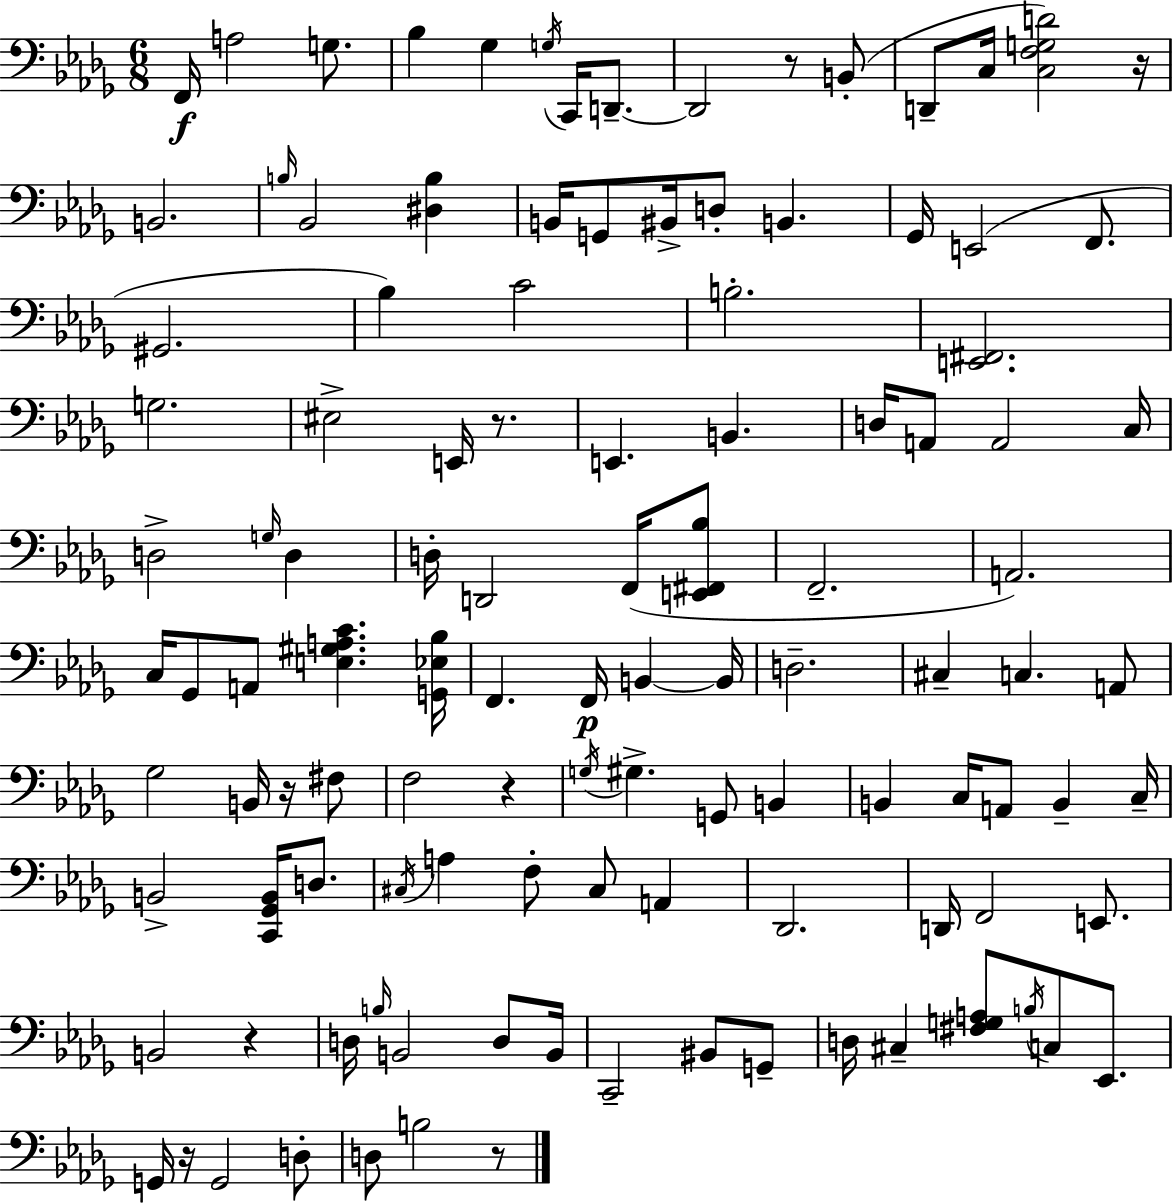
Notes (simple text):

F2/s A3/h G3/e. Bb3/q Gb3/q {G3/s} C2/s D2/e. D2/h R/e B2/e D2/e C3/s [C3,F3,G3,D4]/h R/s B2/h. {B3/s} Bb2/h [D#3,B3]/q B2/s G2/e B#2/s D3/e B2/q. Gb2/s E2/h F2/e. G#2/h. Bb3/q C4/h B3/h. [E2,F#2]/h. G3/h. E#3/h E2/s R/e. E2/q. B2/q. D3/s A2/e A2/h C3/s D3/h {G3/s} D3/q D3/s D2/h F2/s [E2,F#2,Bb3]/e F2/h. A2/h. C3/s Gb2/e A2/e [E3,G#3,A3,C4]/q. [G2,Eb3,Bb3]/s F2/q. F2/s B2/q B2/s D3/h. C#3/q C3/q. A2/e Gb3/h B2/s R/s F#3/e F3/h R/q {G3/s} G#3/q. G2/e B2/q B2/q C3/s A2/e B2/q C3/s B2/h [C2,Gb2,B2]/s D3/e. {C#3/s} A3/q F3/e C#3/e A2/q Db2/h. D2/s F2/h E2/e. B2/h R/q D3/s {B3/s} B2/h D3/e B2/s C2/h B#2/e G2/e D3/s C#3/q [F#3,G3,A3]/e {B3/s} C3/e Eb2/e. G2/s R/s G2/h D3/e D3/e B3/h R/e